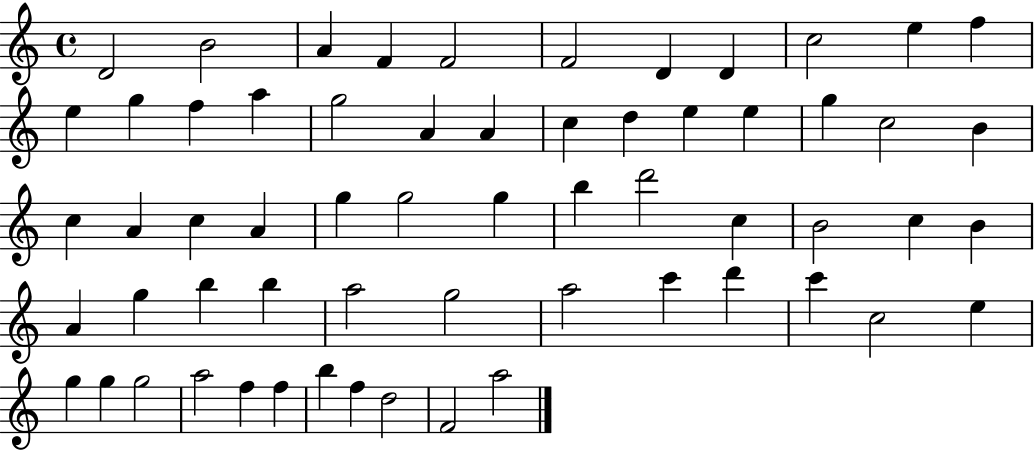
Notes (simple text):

D4/h B4/h A4/q F4/q F4/h F4/h D4/q D4/q C5/h E5/q F5/q E5/q G5/q F5/q A5/q G5/h A4/q A4/q C5/q D5/q E5/q E5/q G5/q C5/h B4/q C5/q A4/q C5/q A4/q G5/q G5/h G5/q B5/q D6/h C5/q B4/h C5/q B4/q A4/q G5/q B5/q B5/q A5/h G5/h A5/h C6/q D6/q C6/q C5/h E5/q G5/q G5/q G5/h A5/h F5/q F5/q B5/q F5/q D5/h F4/h A5/h